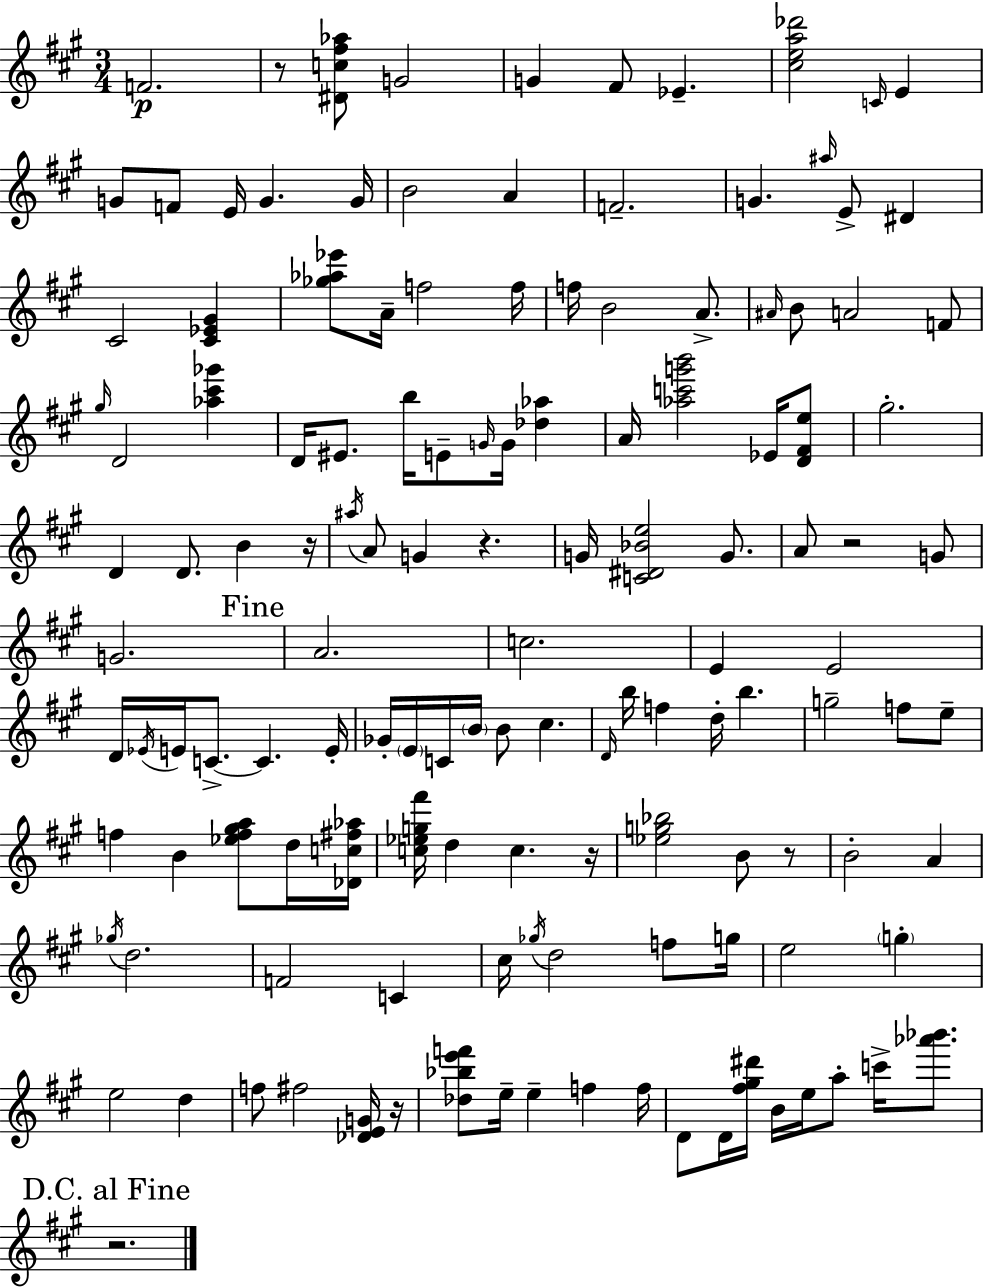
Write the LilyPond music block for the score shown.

{
  \clef treble
  \numericTimeSignature
  \time 3/4
  \key a \major
  f'2.\p | r8 <dis' c'' fis'' aes''>8 g'2 | g'4 fis'8 ees'4.-- | <cis'' e'' a'' des'''>2 \grace { c'16 } e'4 | \break g'8 f'8 e'16 g'4. g'16 | b'2 a'4 | f'2.-- | g'4. \grace { ais''16 } e'8-> dis'4 | \break cis'2 <cis' ees' gis'>4 | <ges'' aes'' ees'''>8 a'16-- f''2 f''16 | f''16 b'2 a'8.-> | \grace { ais'16 } b'8 a'2 f'8 | \break \grace { gis''16 } d'2 <aes'' cis''' ges'''>4 | d'16 eis'8. b''16 e'8-- \grace { g'16 } g'16 <des'' aes''>4 | a'16 <aes'' c''' g''' b'''>2 ees'16 <d' fis' e''>8 | gis''2.-. | \break d'4 d'8. b'4 r16 | \acciaccatura { ais''16 } a'8 g'4 r4. | g'16 <c' dis' bes' e''>2 g'8. | a'8 r2 g'8 | \break g'2. | \once \override Score.RehearsalMark.break-visibility = #begin-of-line-invisible \once \override Score.RehearsalMark.self-alignment-X = #RIGHT \mark "Fine" a'2. | c''2. | e'4 e'2 | \break d'16 \acciaccatura { ees'16 } e'16 c'8.->~ c'4. e'16-. | ges'16-. \parenthesize e'16 c'16 \parenthesize b'16 b'8 cis''4. | \grace { d'16 } b''16 f''4 d''16-. b''4. | g''2-- f''8 e''8-- | \break f''4 b'4 <ees'' f'' gis'' a''>8 d''16 <des' c'' fis'' aes''>16 | <c'' ees'' g'' fis'''>16 d''4 c''4. r16 | <ees'' g'' bes''>2 b'8 r8 | b'2-. a'4 | \break \acciaccatura { ges''16 } d''2. | f'2 c'4 | cis''16 \acciaccatura { ges''16 } d''2 f''8 g''16 | e''2 \parenthesize g''4-. | \break e''2 d''4 | f''8 fis''2 <des' e' g'>16 r16 | <des'' bes'' e''' f'''>8 e''16-- e''4-- f''4 f''16 | d'8 d'16 <fis'' gis'' dis'''>16 b'16 e''16 a''8-. c'''16-> <aes''' bes'''>8. | \break r2. | \once \override Score.RehearsalMark.break-visibility = #begin-of-line-invisible \once \override Score.RehearsalMark.self-alignment-X = #RIGHT \mark "D.C. al Fine" \bar "|."
}